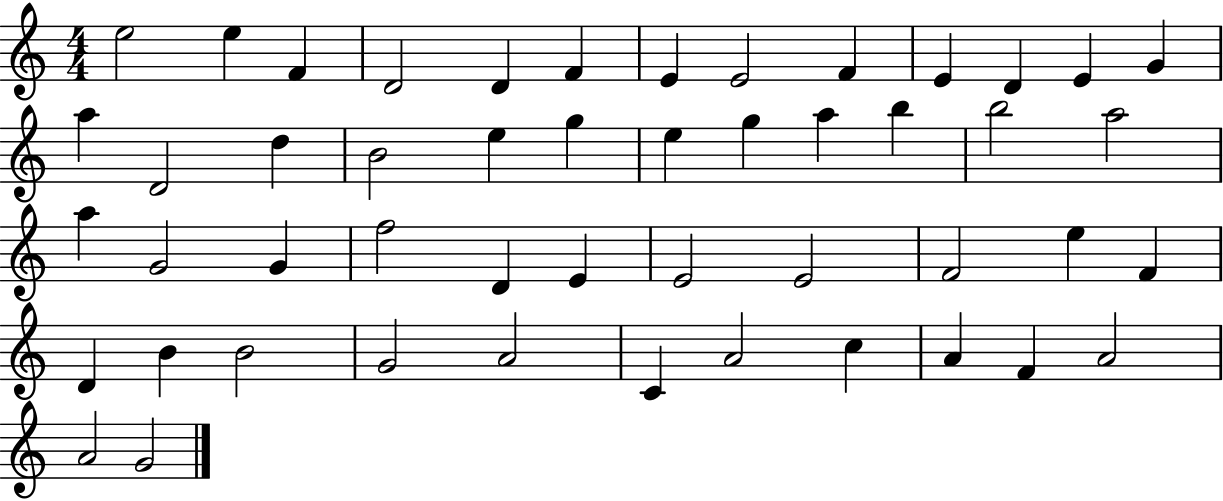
X:1
T:
M:4/4
L:1/8
K:C
e4 e2 F2 | D4 D2 F2 | E2 E4 F2 | E2 D2 E2 G2 |
a2 D4 d2 | B4 e2 g2 | e2 g2 a2 b2 | b4 a4 |
a2 G4 G2 | f4 D2 E2 | E4 E4 | F4 e2 F2 |
D2 B2 B4 | G4 A4 | C2 A4 c2 | A2 F2 A4 |
A4 G4 |]